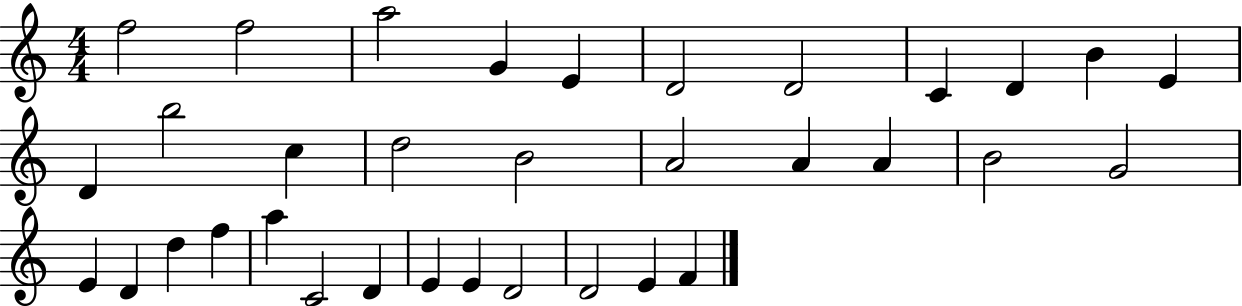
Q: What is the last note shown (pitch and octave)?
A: F4